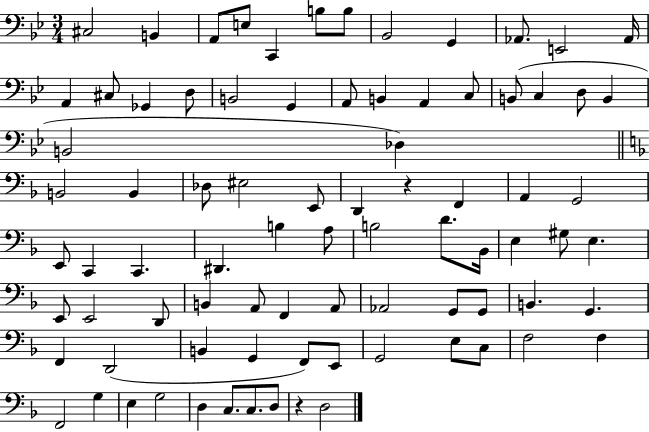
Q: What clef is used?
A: bass